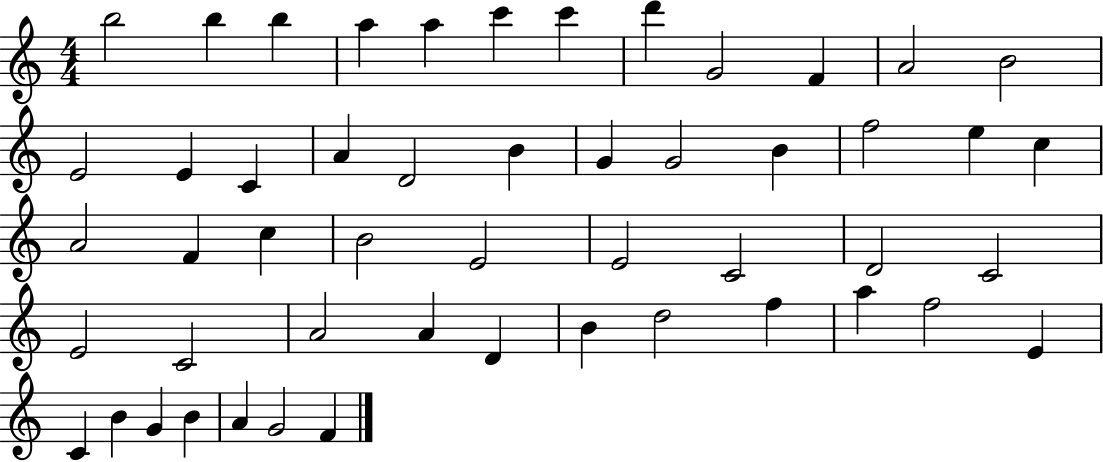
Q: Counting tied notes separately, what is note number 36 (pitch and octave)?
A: A4